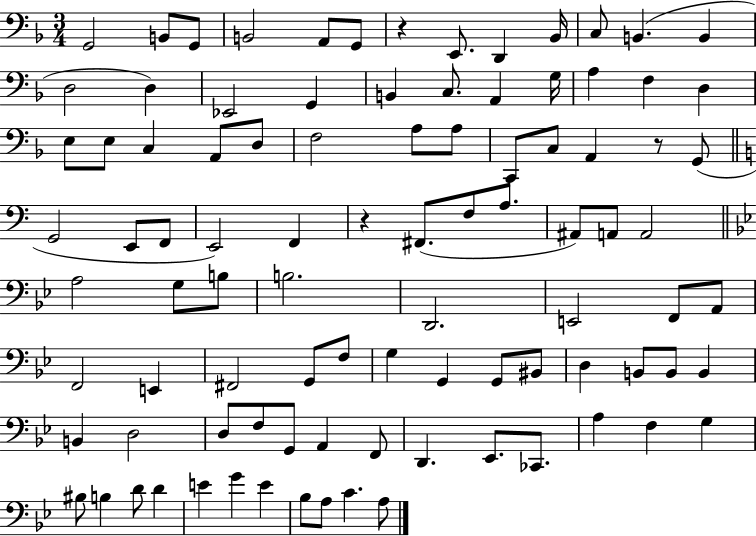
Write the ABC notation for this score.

X:1
T:
M:3/4
L:1/8
K:F clef=bass
G,,4 =B,, G,, | =B,,4 A,, G,, | z2 E,,3/2 D,,2 B,,/2 | C, (=B,,3 =B,,2 |
D,4 D,2) | _E,,4 G,,2 | =B,,2 C,3/2 A,,2 G,/2 | A,2 F,2 D,2 |
E, E, C,2 A,, D, | F,4 A, A, | C,, C, A,,2 z (G,, ||
K:C clef=bass
G,,4 E,, F,, | E,,4) F,,2 | z2 (^F,,3/2 =F, A,3/2 | ^A,,) =A,, =A,,4 ||
K:Gm clef=bass
A,4 G, =B, | =B,6 | D,,6 | =E,,4 F,, A,, |
F,,4 =E,,2 | ^F,,4 G,, =F, | G,2 G,,2 G,, ^B,, | D,2 =B,, =B,, =B,,2 |
=B,,2 D,4 | D, F, G,, A,,2 F,, | D,,3 E,,3/2 _C,,3/2 | A,2 F,2 G,2 |
^B, =B,2 D D2 | =E2 G2 =E2 | B, A, C3 A, |]